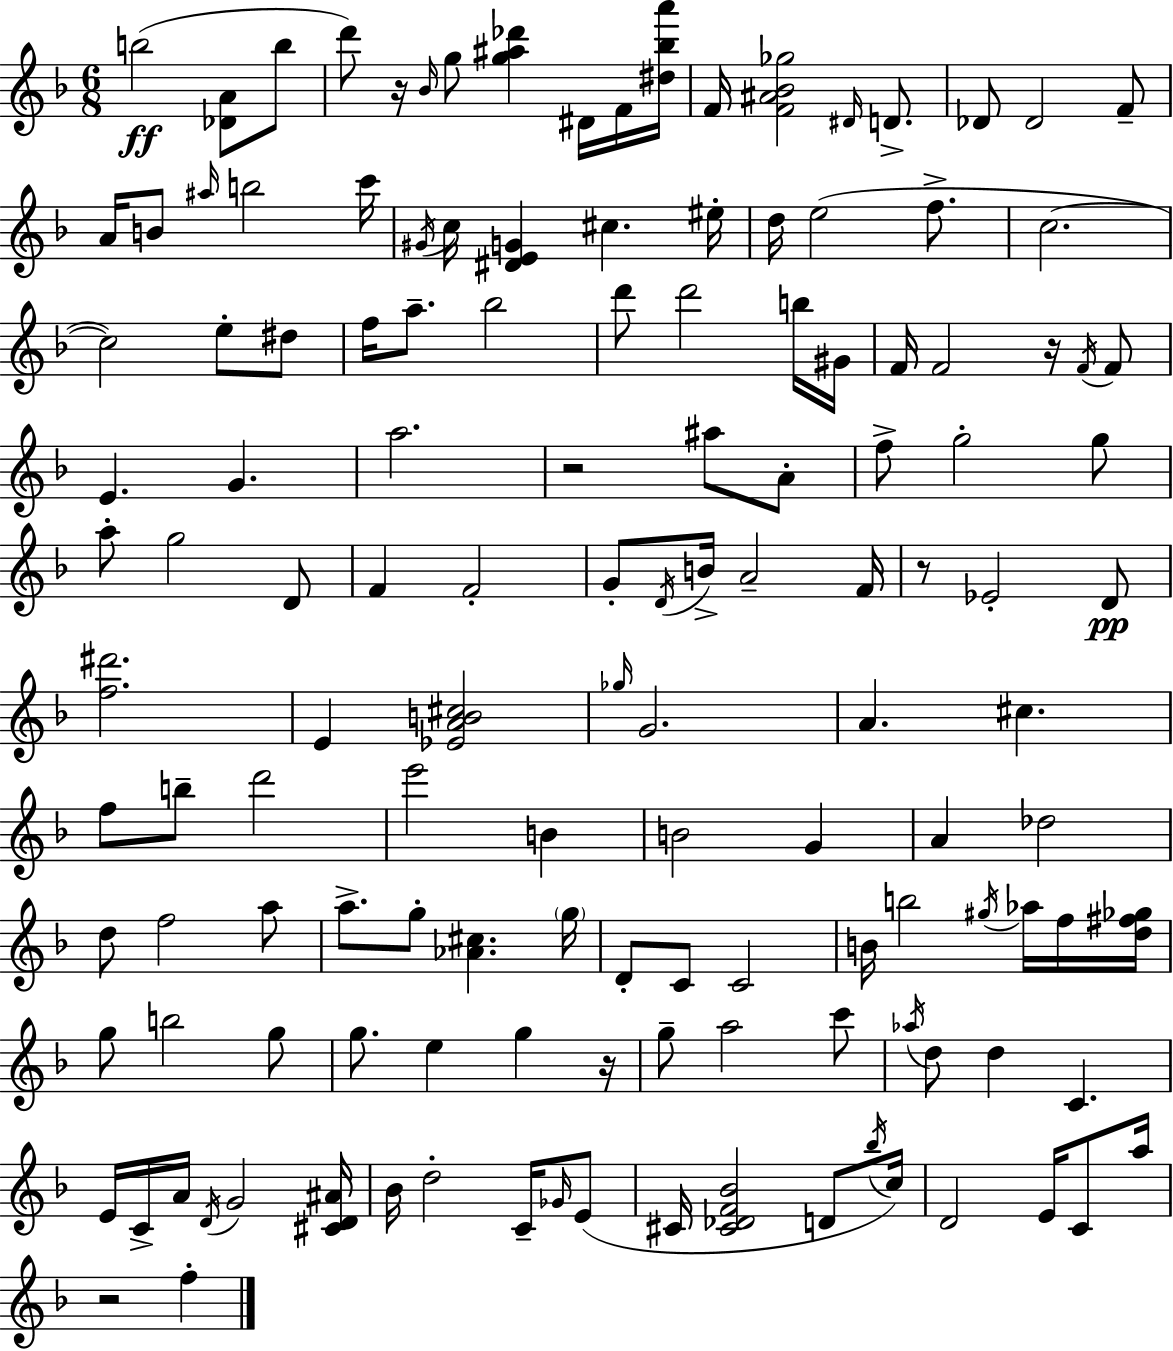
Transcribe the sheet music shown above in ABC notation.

X:1
T:
M:6/8
L:1/8
K:Dm
(!ff!=b4 [_DA] =b | d') z/2 {B/2} g [g^a_d']2 ^D/2 F/2 [^db=a']/2 | F/2 [F^AB_g]4 {^D/2} !accent!=D3/2 | _D _D4 !tenuto!F |
A/2 =B {^a/2} =b4 c'/2 | {/^G/2} c/2 [^DE=G]2 ^c3 .^e/2 | d/2 (e4 !accent!f3/2 | c6- |
c4) .e ^d | f/2 !tenuto!a3/2 b4 | d' d'4 =b/2 ^G/2 | F/2 F4 z/2 {/F/2} F |
E3 G3 | a6 | z4 ^a .=A | !accent!f .g4 g |
.a g4 D | F2 .F4 | .G {/D/2} !accent!=B/2 !tenuto!A4 F/2 | z ._E4 !pp!D |
[f^d']6 | E2 [_EA=B^c]4 | {_g/2} =G6 | A3 ^c3 |
f !tenuto!=b d'4 | e'4 =B2 | =B4 G2 | A2 _d4 |
d f4 a | !accent!a3/2 .g [_A^c]3 g/2 | .D C C4 | =B/2 =b4 {/^g/2} _a/2 f/2 [d^f_g]/2 |
g =b4 g | g3/2 e2 g2 z/2 | !tenuto!g a4 c' | {/_a/2} d d2 C3 |
E/2 !accent!C/2 A/2 {/D/2} G4 [^CD^A]/2 | B/2 .d4 !tenuto!C/2 {_G/2} (E | ^C/2 [^C_DFB]4 =D {/b/2} =c/2) | D4 E/2 C a/2 |
z4 .f2 |]